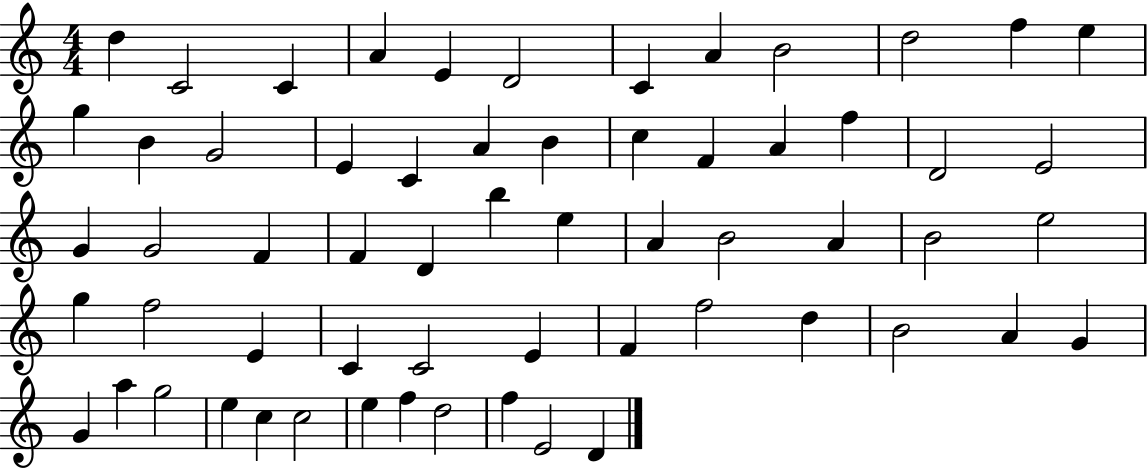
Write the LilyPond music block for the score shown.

{
  \clef treble
  \numericTimeSignature
  \time 4/4
  \key c \major
  d''4 c'2 c'4 | a'4 e'4 d'2 | c'4 a'4 b'2 | d''2 f''4 e''4 | \break g''4 b'4 g'2 | e'4 c'4 a'4 b'4 | c''4 f'4 a'4 f''4 | d'2 e'2 | \break g'4 g'2 f'4 | f'4 d'4 b''4 e''4 | a'4 b'2 a'4 | b'2 e''2 | \break g''4 f''2 e'4 | c'4 c'2 e'4 | f'4 f''2 d''4 | b'2 a'4 g'4 | \break g'4 a''4 g''2 | e''4 c''4 c''2 | e''4 f''4 d''2 | f''4 e'2 d'4 | \break \bar "|."
}